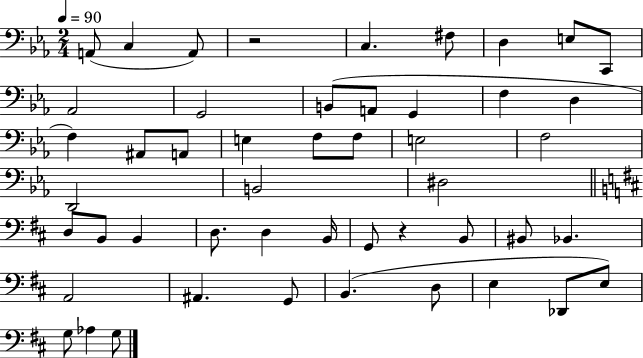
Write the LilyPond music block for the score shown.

{
  \clef bass
  \numericTimeSignature
  \time 2/4
  \key ees \major
  \tempo 4 = 90
  a,8( c4 a,8) | r2 | c4. fis8 | d4 e8 c,8 | \break aes,2 | g,2 | b,8( a,8 g,4 | f4 d4 | \break f4) ais,8 a,8 | e4 f8 f8 | e2 | f2 | \break d,2 | b,2 | dis2 | \bar "||" \break \key b \minor d8 b,8 b,4 | d8. d4 b,16 | g,8 r4 b,8 | bis,8 bes,4. | \break a,2 | ais,4. g,8 | b,4.( d8 | e4 des,8 e8) | \break g8 aes4 g8 | \bar "|."
}